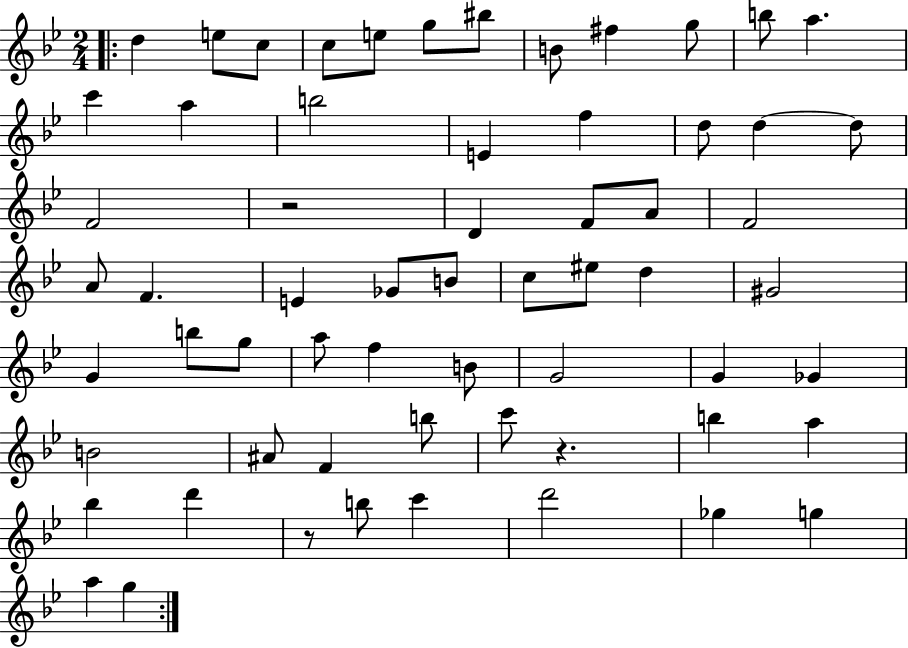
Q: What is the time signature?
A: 2/4